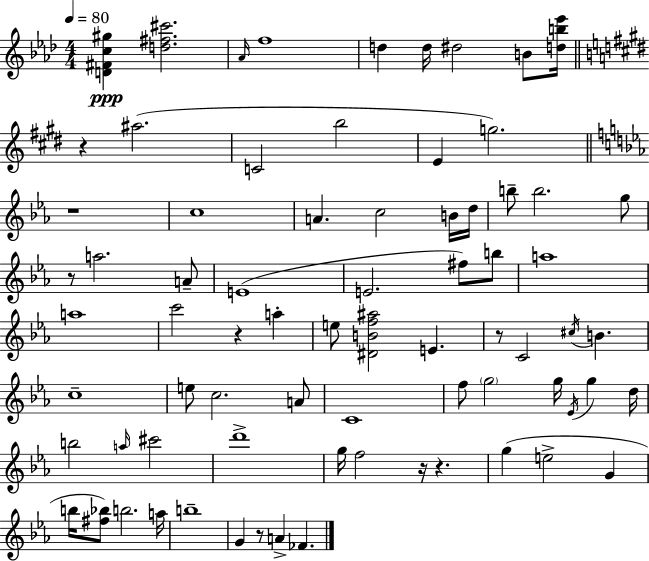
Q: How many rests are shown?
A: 8